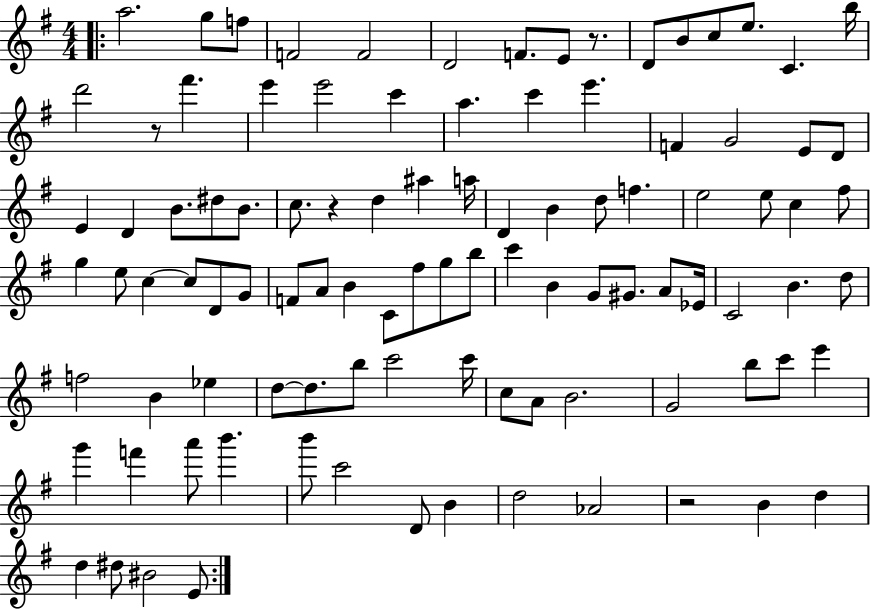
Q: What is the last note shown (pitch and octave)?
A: E4